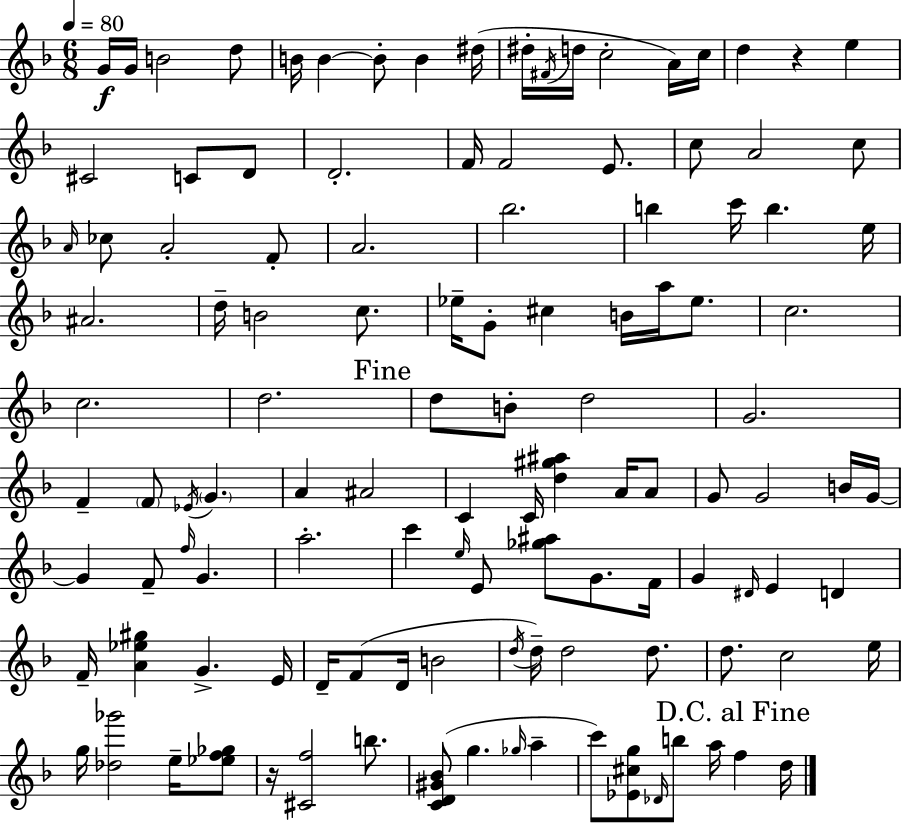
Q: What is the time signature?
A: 6/8